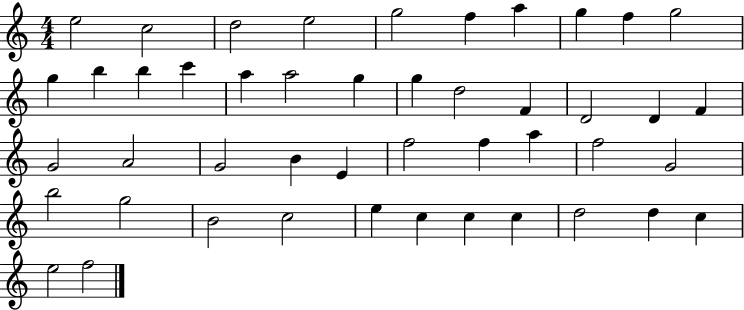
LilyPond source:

{
  \clef treble
  \numericTimeSignature
  \time 4/4
  \key c \major
  e''2 c''2 | d''2 e''2 | g''2 f''4 a''4 | g''4 f''4 g''2 | \break g''4 b''4 b''4 c'''4 | a''4 a''2 g''4 | g''4 d''2 f'4 | d'2 d'4 f'4 | \break g'2 a'2 | g'2 b'4 e'4 | f''2 f''4 a''4 | f''2 g'2 | \break b''2 g''2 | b'2 c''2 | e''4 c''4 c''4 c''4 | d''2 d''4 c''4 | \break e''2 f''2 | \bar "|."
}